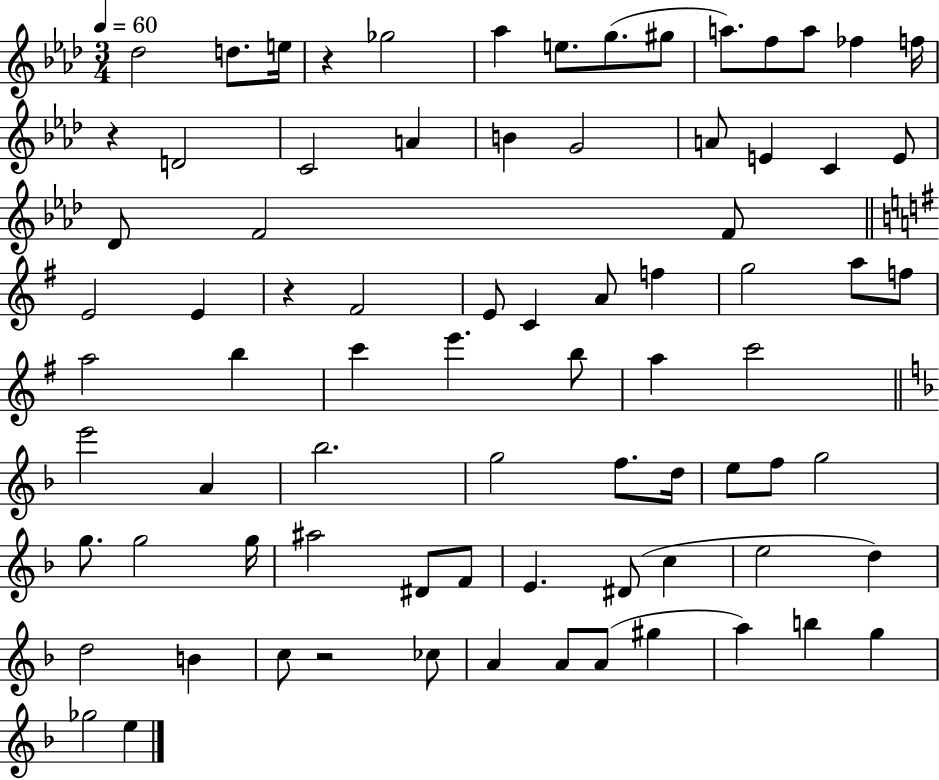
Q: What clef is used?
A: treble